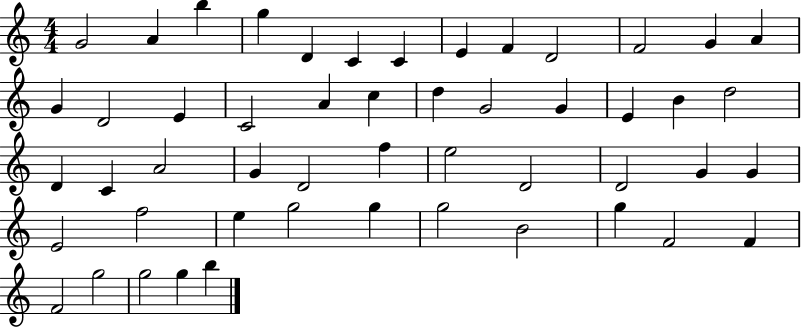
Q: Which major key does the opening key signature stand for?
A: C major